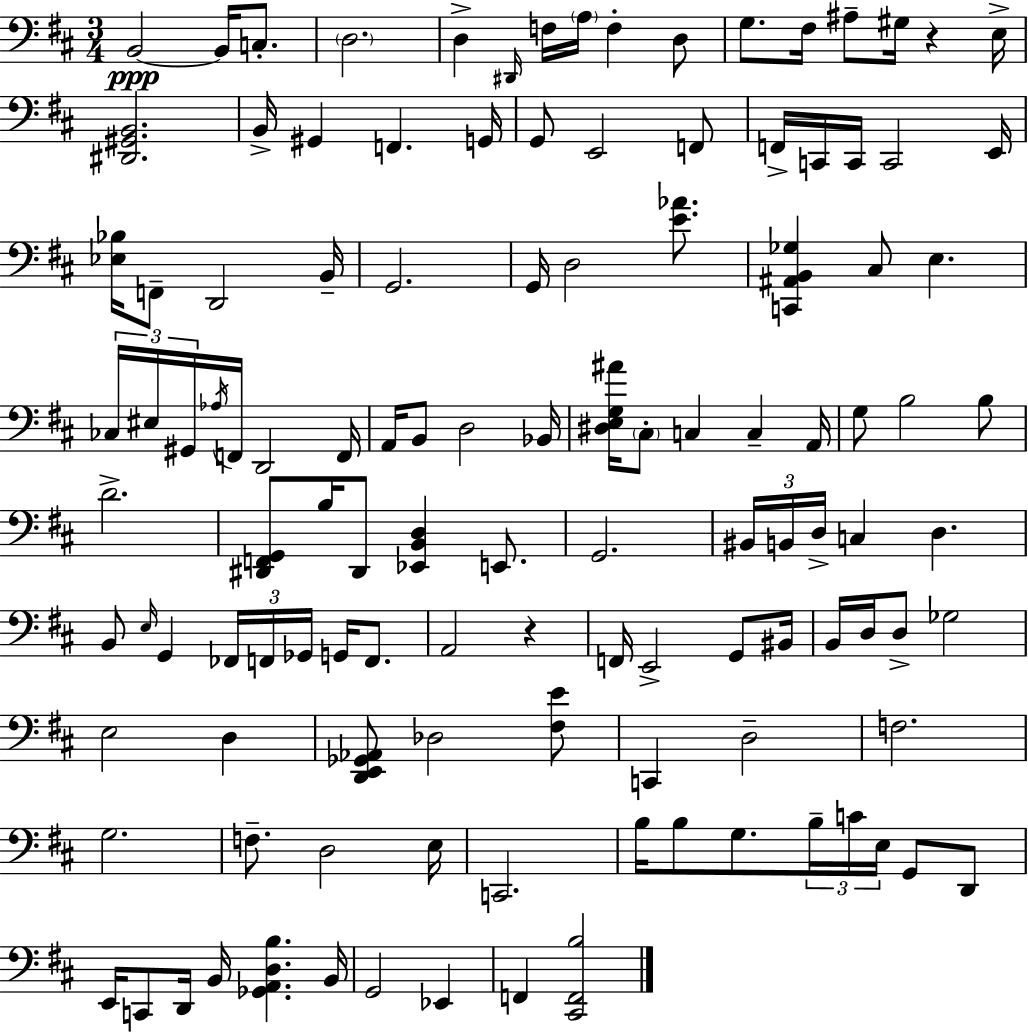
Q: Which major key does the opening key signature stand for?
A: D major